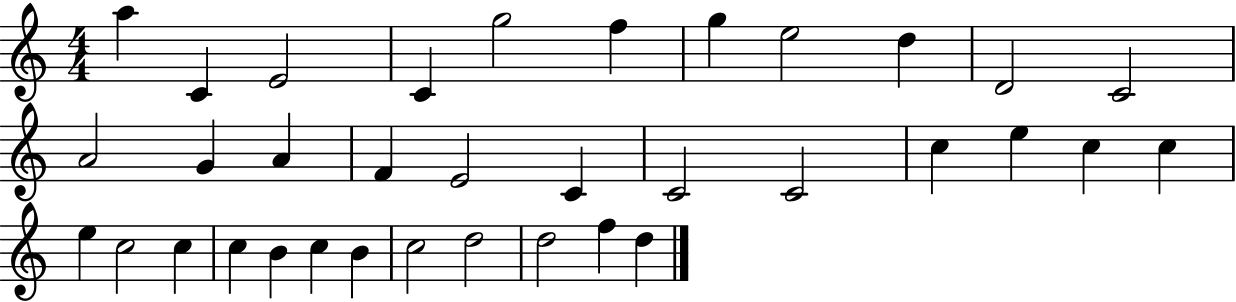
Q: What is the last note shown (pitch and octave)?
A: D5